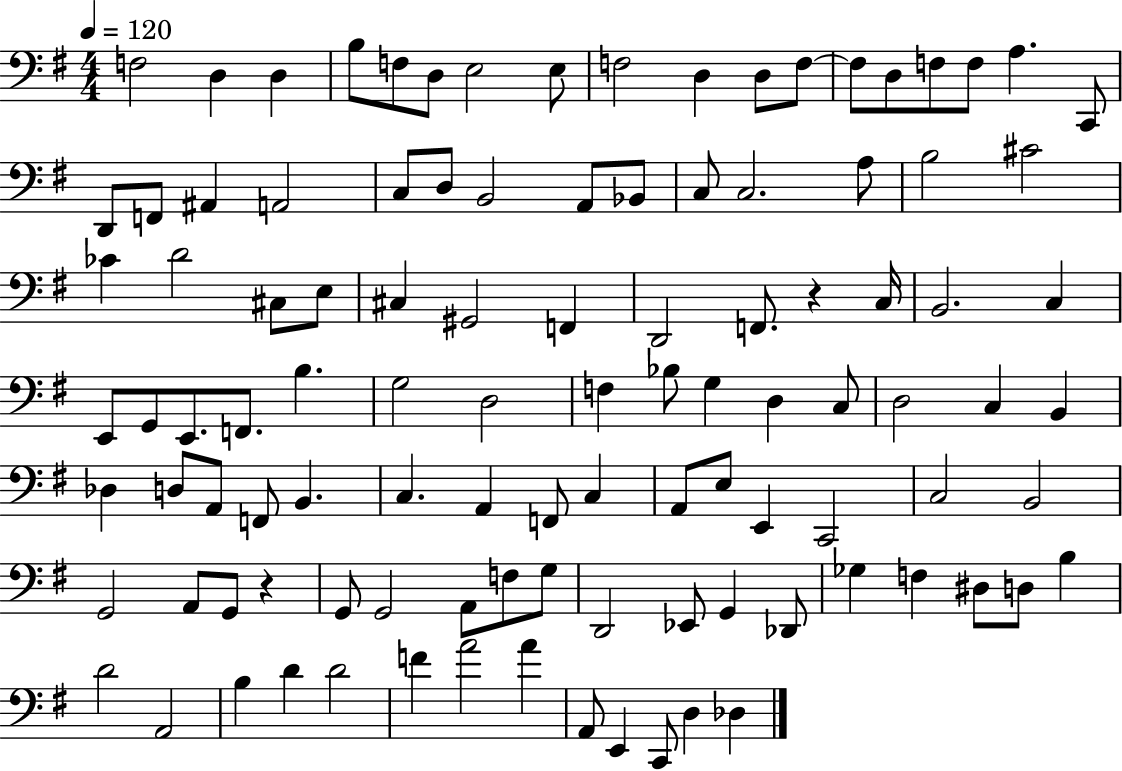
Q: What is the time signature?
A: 4/4